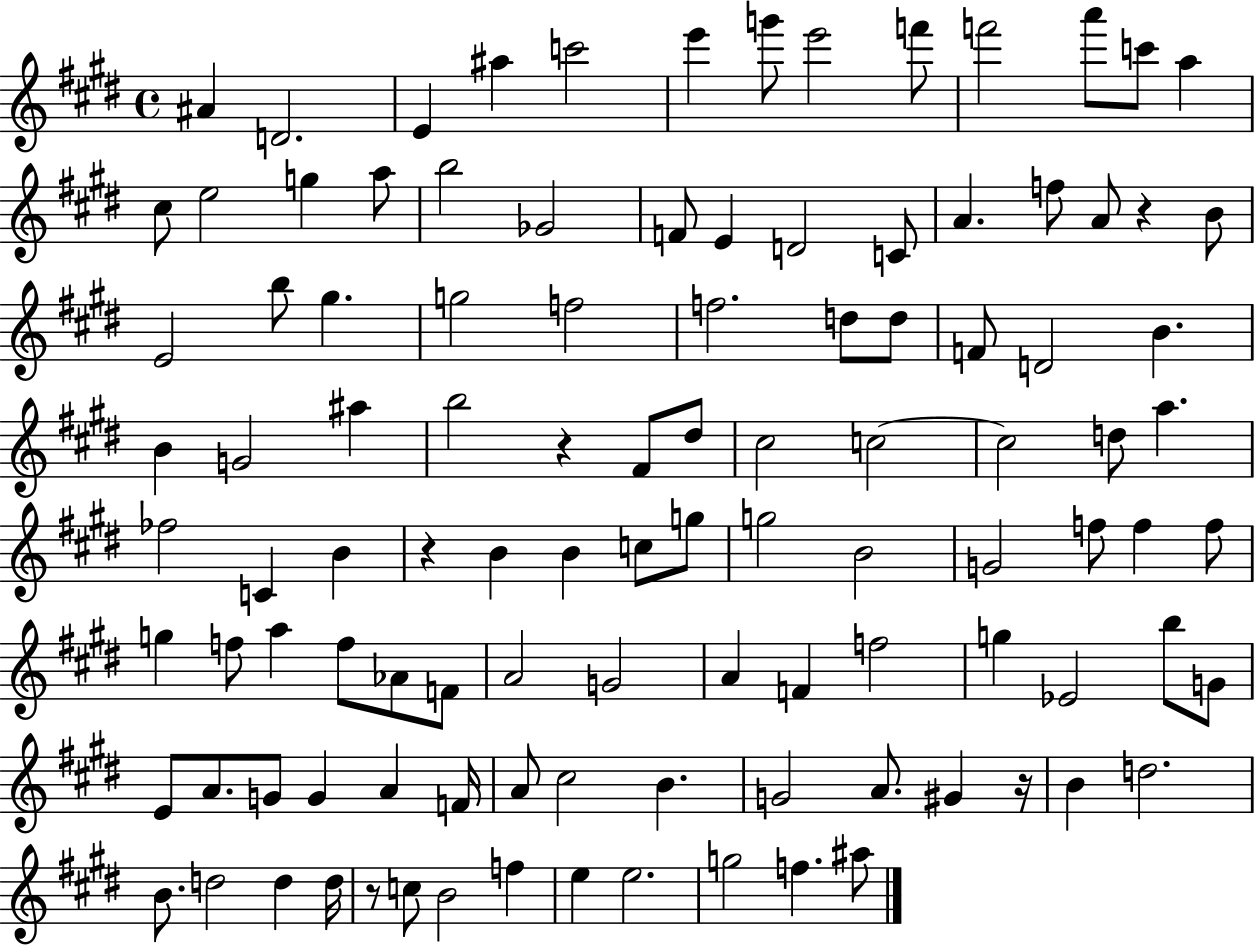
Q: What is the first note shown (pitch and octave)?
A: A#4